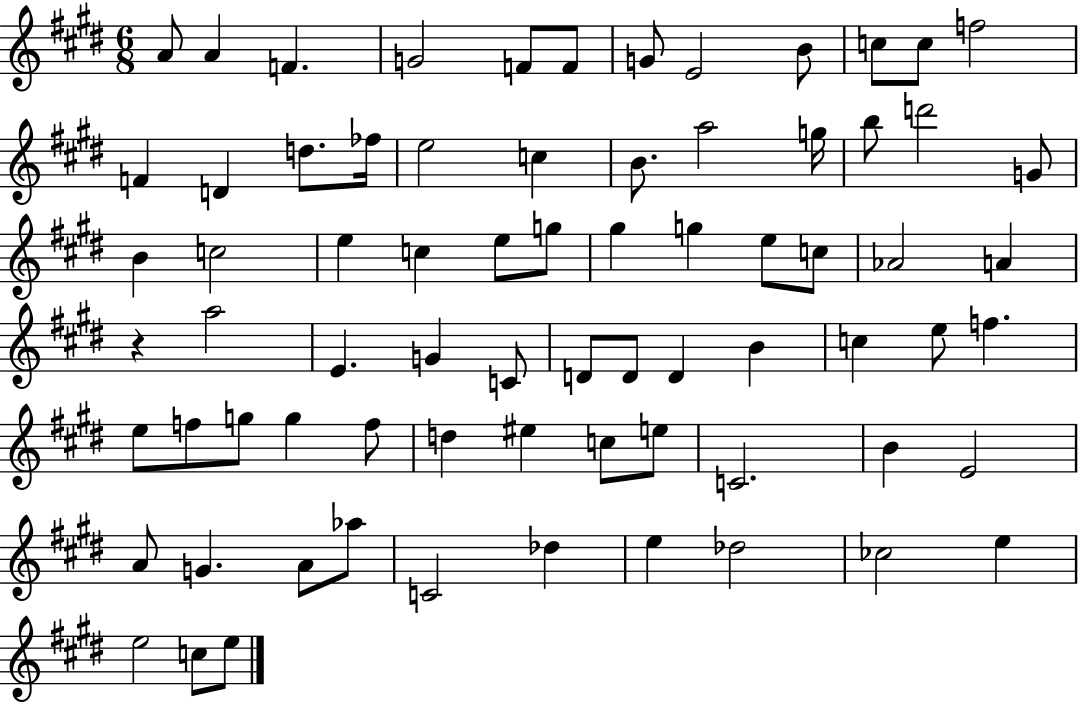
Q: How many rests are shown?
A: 1